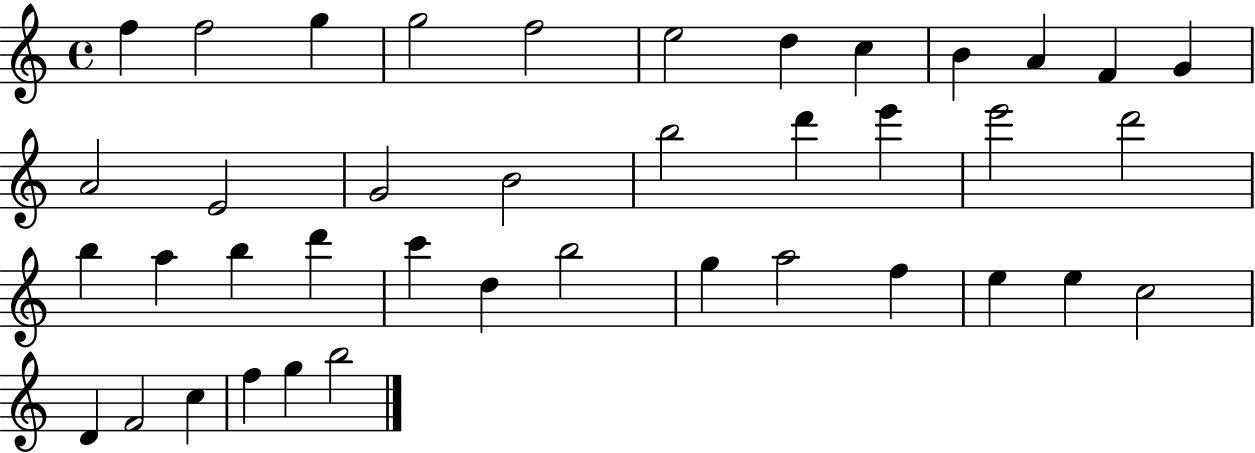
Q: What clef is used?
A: treble